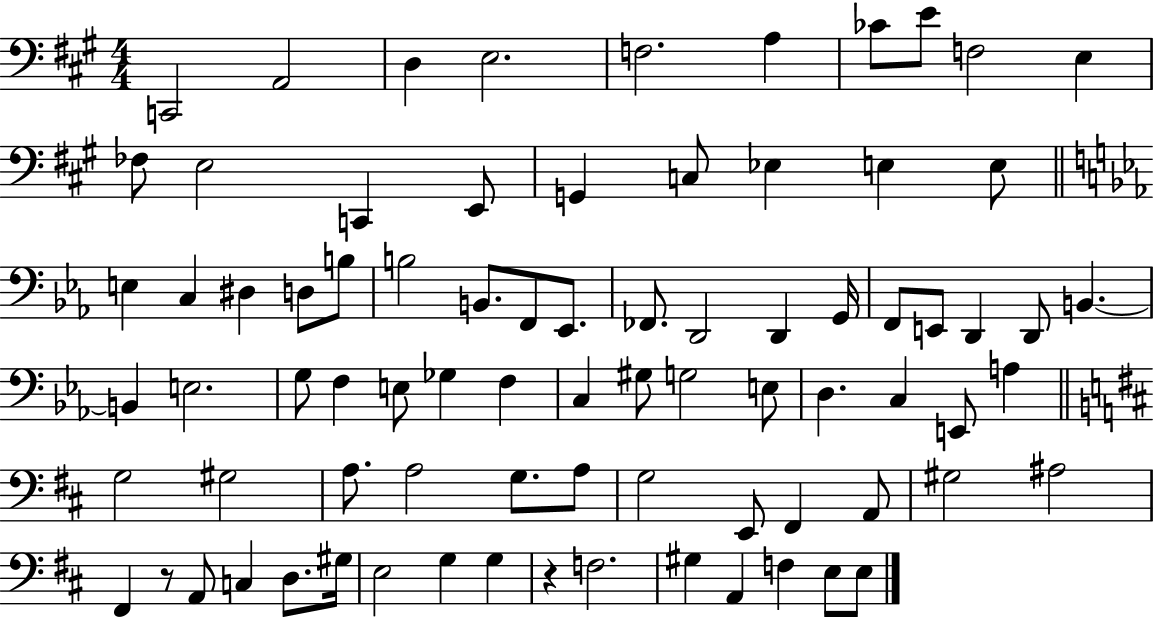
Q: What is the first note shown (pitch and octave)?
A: C2